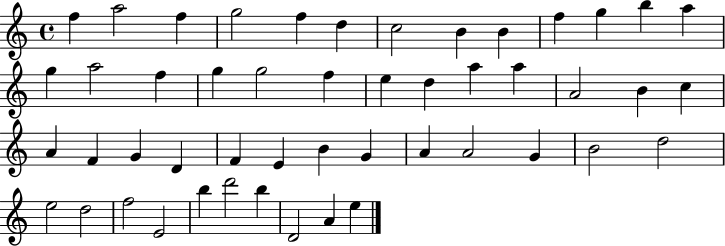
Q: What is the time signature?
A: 4/4